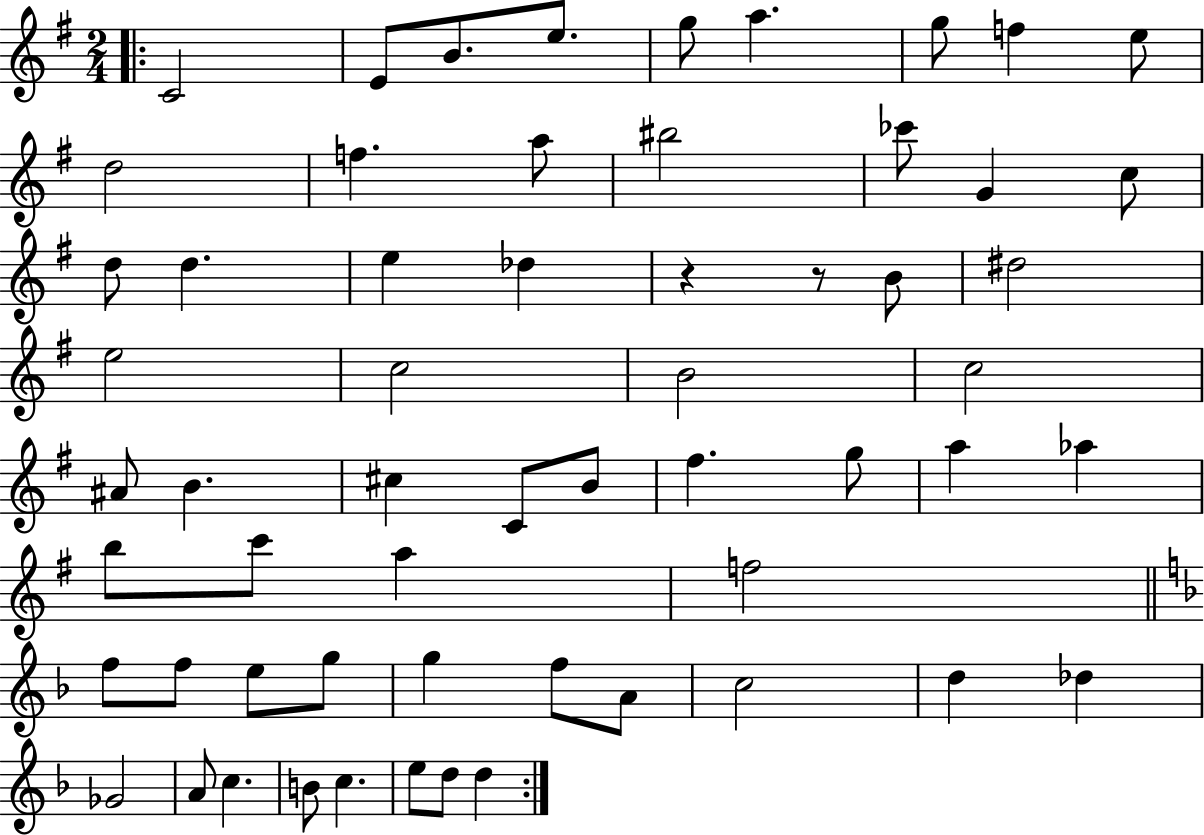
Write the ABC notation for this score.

X:1
T:
M:2/4
L:1/8
K:G
|: C4 | E B3/2 e3/2 | g a3 | g =f2 e |
d4 | =f3 a | ^b4 | _c' G2 =c |
d d3 | e2 _d2 | z2 z B | ^d4 |
e4 | c4 | B4 | c4 |
^A B3 | ^c2 =C B | f3 g | a2 _a2 |
b c' a2 | =f4 ||
K:F
f f e g | g2 f A | c4 | d2 _d2 |
_G4 | A c3 | =B c3 | e d d2 :|